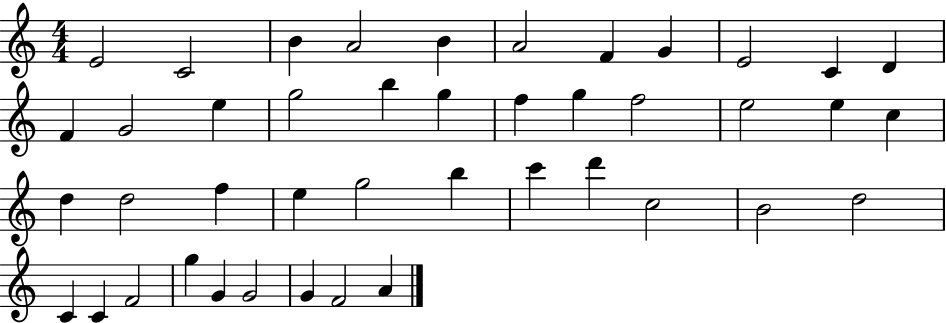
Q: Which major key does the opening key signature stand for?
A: C major